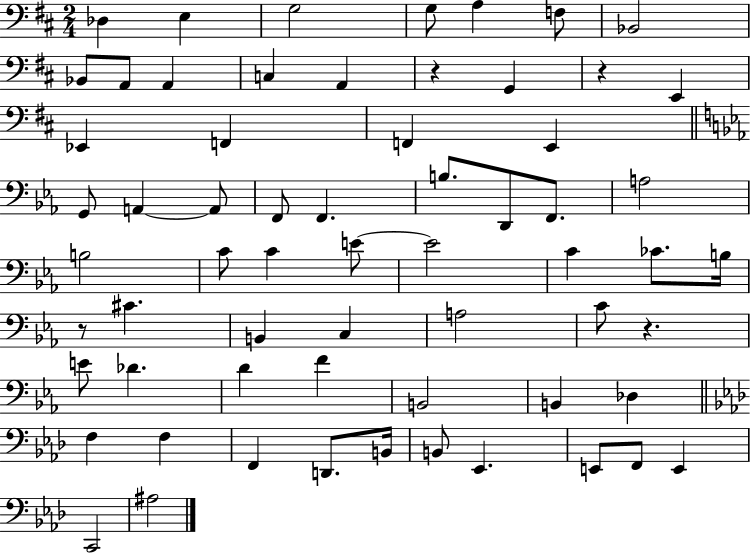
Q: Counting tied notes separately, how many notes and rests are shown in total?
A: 63